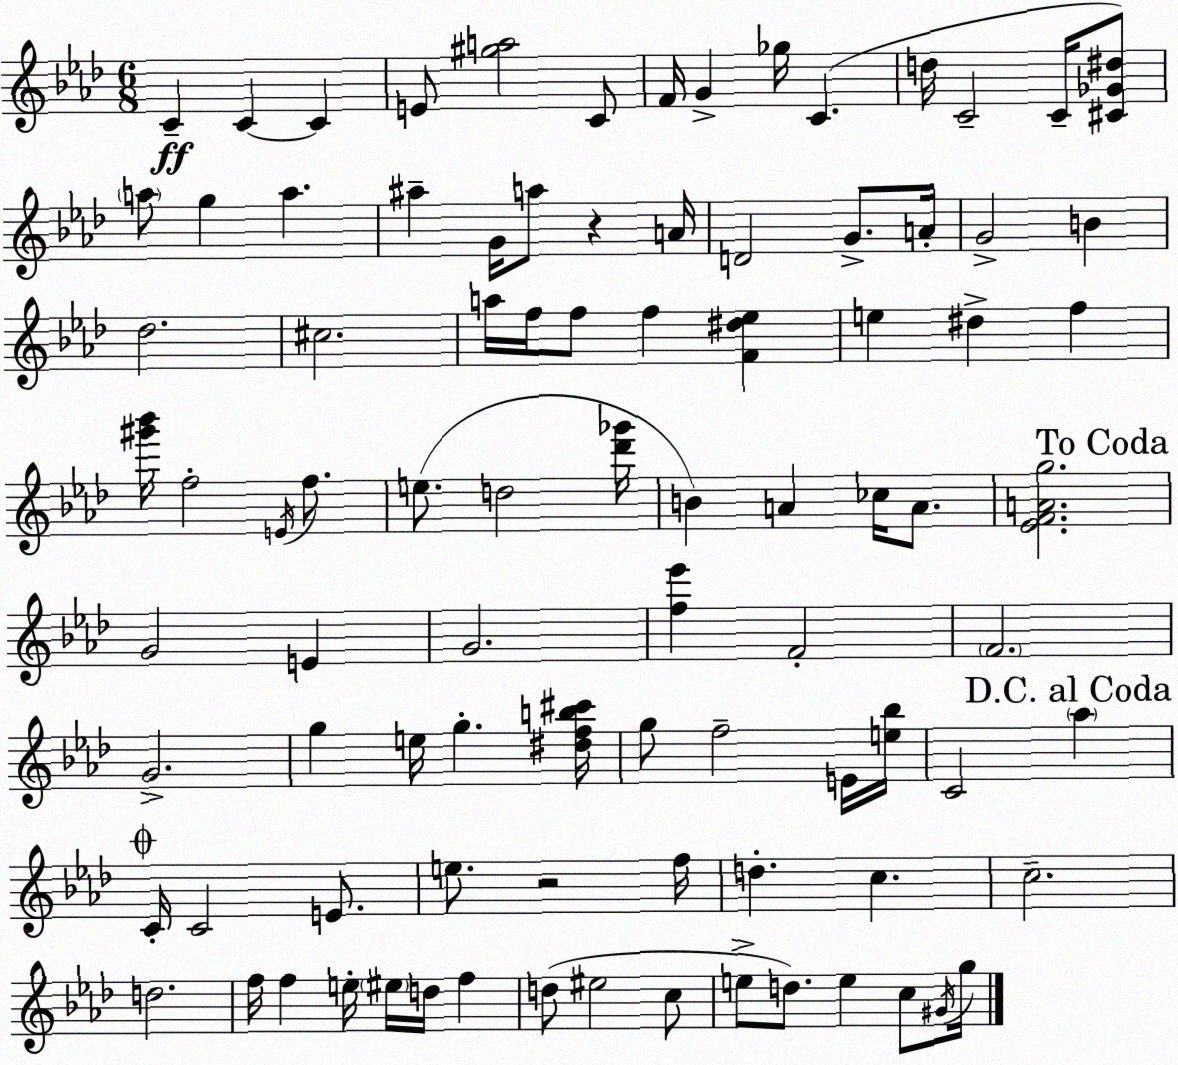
X:1
T:
M:6/8
L:1/8
K:Fm
!ff!!tenuto!C2 C2- C2 | =E [^g=a]4 C | F/2 !accent!G2 _g/2 (C3 | =d/2 !tenuto!C4 !tenuto!C/2 [^C_G^d]) |
=a g2 =a3 | !tenuto!^a2 G/2 =a z2 =A/2 | =D4 !accent!G3/2 .=A/2 | !accent!G4 =B2 |
d6 | ^c6 | =a/2 f/2 f f2 [F^de]2 | =e2 !accent!^d2 f2 |
[^g'b']/2 .f4 {/=E/2} f3/2 | (=e3/2 =d4 [_d'_g']/2 | =B2) =A2 _c/2 =A3/2 | [EF=Ag]6 "^To Coda"|
G4 =E2 | G6 | [fe']2 .F4 | F6 |
!accent!G6 | g2 =e/2 .g3 [^df=b^c']/2 | g !tenuto!f4 =E/2 [=eb]/2 | C4 a2 "^D.C. al Coda"|
!coda!.C/2 C4 =E3/2 | =e3/2 z4 f/2 | .=d3 c3 | !tenuto!c6 |
=d6 | f/2 f2 .=e/2 ^e/2 =d/2 f2 | (=d ^e4 c | !accent!=e =d3/2) =e2 c {/^G/2} =g/2 |]